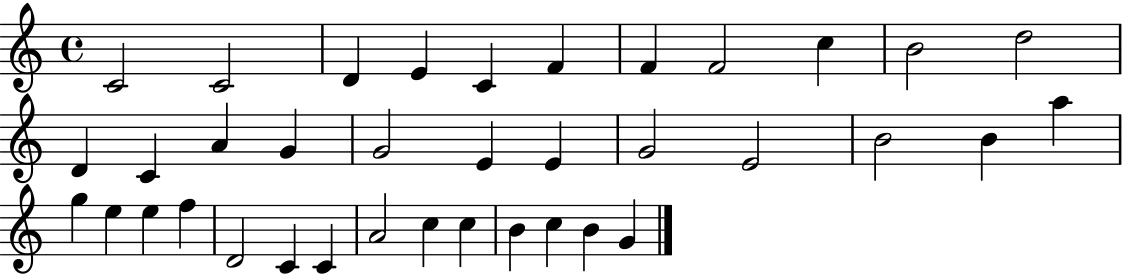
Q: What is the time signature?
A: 4/4